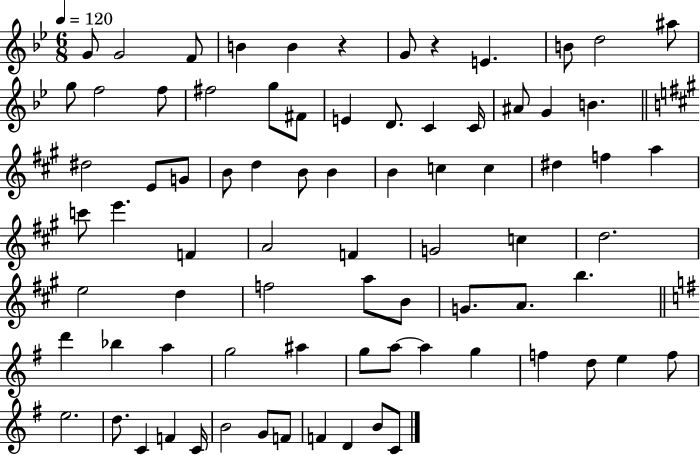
G4/e G4/h F4/e B4/q B4/q R/q G4/e R/q E4/q. B4/e D5/h A#5/e G5/e F5/h F5/e F#5/h G5/e F#4/e E4/q D4/e. C4/q C4/s A#4/e G4/q B4/q. D#5/h E4/e G4/e B4/e D5/q B4/e B4/q B4/q C5/q C5/q D#5/q F5/q A5/q C6/e E6/q. F4/q A4/h F4/q G4/h C5/q D5/h. E5/h D5/q F5/h A5/e B4/e G4/e. A4/e. B5/q. D6/q Bb5/q A5/q G5/h A#5/q G5/e A5/e A5/q G5/q F5/q D5/e E5/q F5/e E5/h. D5/e. C4/q F4/q C4/s B4/h G4/e F4/e F4/q D4/q B4/e C4/e